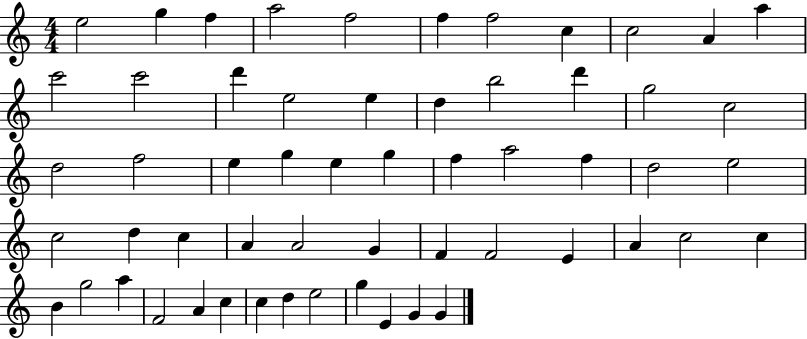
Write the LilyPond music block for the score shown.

{
  \clef treble
  \numericTimeSignature
  \time 4/4
  \key c \major
  e''2 g''4 f''4 | a''2 f''2 | f''4 f''2 c''4 | c''2 a'4 a''4 | \break c'''2 c'''2 | d'''4 e''2 e''4 | d''4 b''2 d'''4 | g''2 c''2 | \break d''2 f''2 | e''4 g''4 e''4 g''4 | f''4 a''2 f''4 | d''2 e''2 | \break c''2 d''4 c''4 | a'4 a'2 g'4 | f'4 f'2 e'4 | a'4 c''2 c''4 | \break b'4 g''2 a''4 | f'2 a'4 c''4 | c''4 d''4 e''2 | g''4 e'4 g'4 g'4 | \break \bar "|."
}